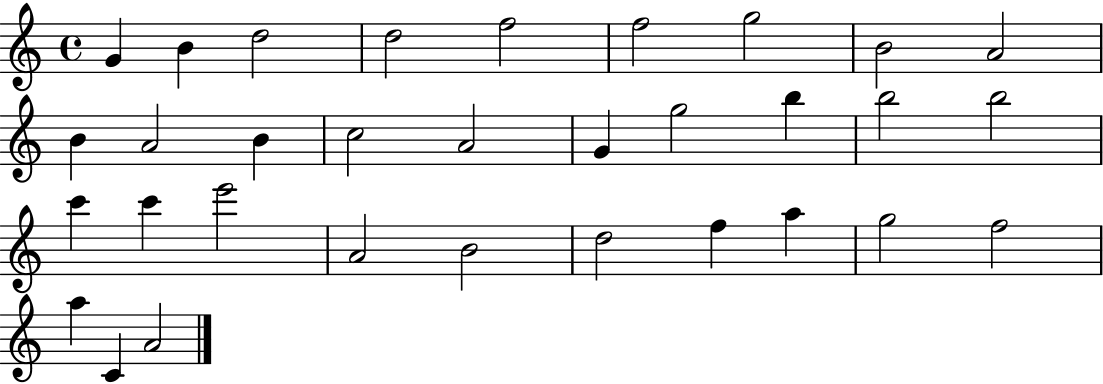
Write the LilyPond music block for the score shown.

{
  \clef treble
  \time 4/4
  \defaultTimeSignature
  \key c \major
  g'4 b'4 d''2 | d''2 f''2 | f''2 g''2 | b'2 a'2 | \break b'4 a'2 b'4 | c''2 a'2 | g'4 g''2 b''4 | b''2 b''2 | \break c'''4 c'''4 e'''2 | a'2 b'2 | d''2 f''4 a''4 | g''2 f''2 | \break a''4 c'4 a'2 | \bar "|."
}